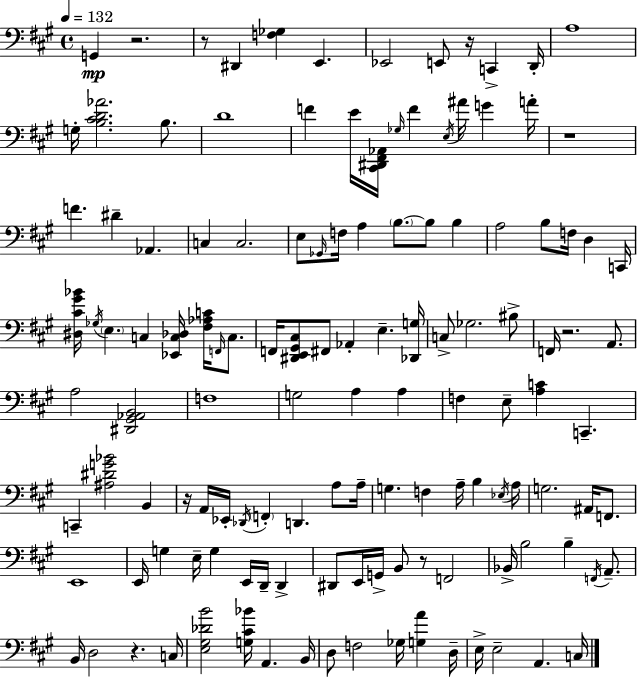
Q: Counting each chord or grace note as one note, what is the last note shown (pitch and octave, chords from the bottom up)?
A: C3